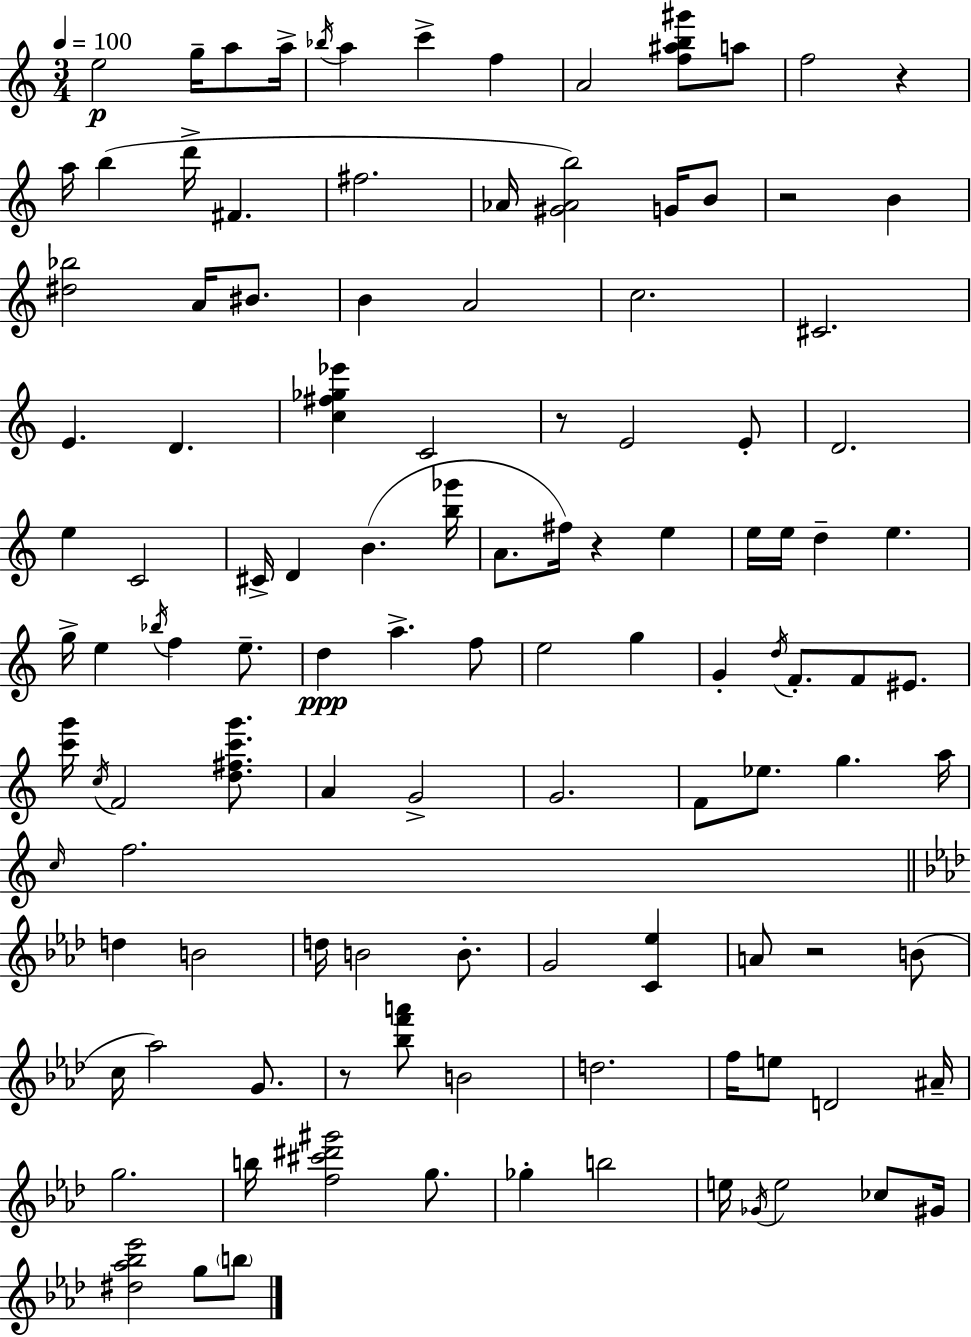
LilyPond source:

{
  \clef treble
  \numericTimeSignature
  \time 3/4
  \key a \minor
  \tempo 4 = 100
  e''2\p g''16-- a''8 a''16-> | \acciaccatura { bes''16 } a''4 c'''4-> f''4 | a'2 <f'' ais'' b'' gis'''>8 a''8 | f''2 r4 | \break a''16 b''4( d'''16-> fis'4. | fis''2. | aes'16 <gis' aes' b''>2) g'16 b'8 | r2 b'4 | \break <dis'' bes''>2 a'16 bis'8. | b'4 a'2 | c''2. | cis'2. | \break e'4. d'4. | <c'' fis'' ges'' ees'''>4 c'2 | r8 e'2 e'8-. | d'2. | \break e''4 c'2 | cis'16-> d'4 b'4.( <b'' ges'''>16 | a'8. fis''16) r4 e''4 | e''16 e''16 d''4-- e''4. | \break g''16-> e''4 \acciaccatura { bes''16 } f''4 e''8.-- | d''4\ppp a''4.-> f''8 | e''2 g''4 | g'4-. \acciaccatura { d''16 } f'8.-. f'8 eis'8. | \break <c''' g'''>16 \acciaccatura { c''16 } f'2 <d'' fis'' c''' g'''>8. | a'4 g'2-> | g'2. | f'8 ees''8. g''4. a''16 | \break \grace { c''16 } f''2. | \bar "||" \break \key aes \major d''4 b'2 | d''16 b'2 b'8.-. | g'2 <c' ees''>4 | a'8 r2 b'8( | \break c''16 aes''2) g'8. | r8 <bes'' f''' a'''>8 b'2 | d''2. | f''16 e''8 d'2 ais'16-- | \break g''2. | b''16 <f'' cis''' dis''' gis'''>2 g''8. | ges''4-. b''2 | e''16 \acciaccatura { ges'16 } e''2 ces''8 gis'16 | \break <dis'' aes'' bes'' ees'''>2 g''8 \parenthesize b''8 | \bar "|."
}